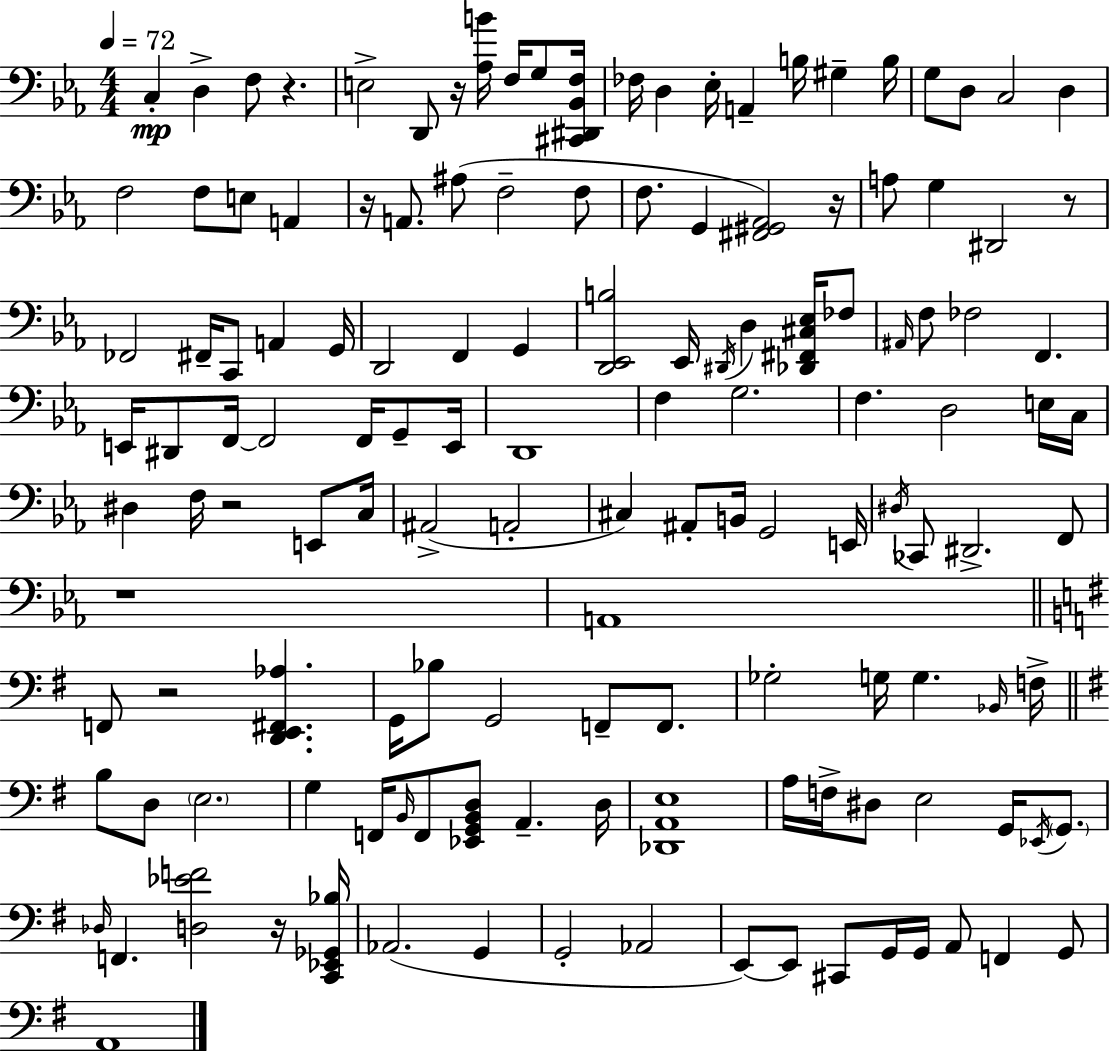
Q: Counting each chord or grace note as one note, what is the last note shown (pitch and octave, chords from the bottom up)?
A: A2